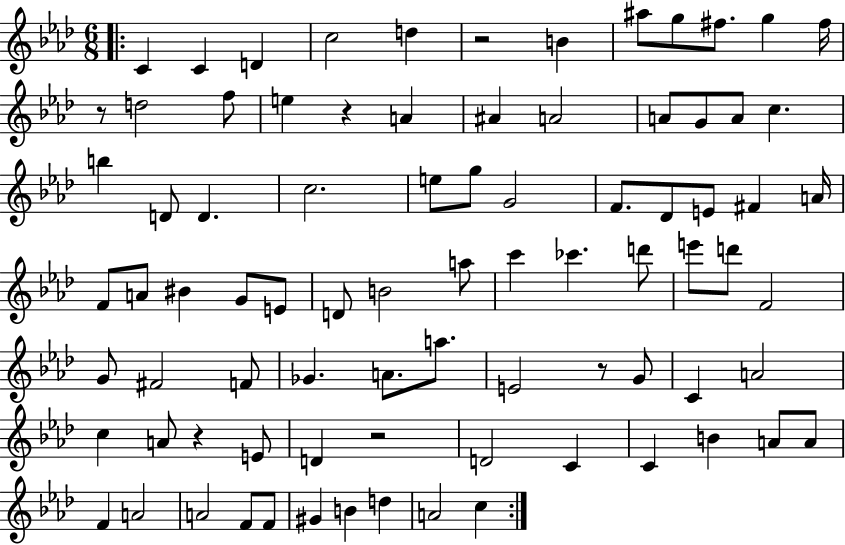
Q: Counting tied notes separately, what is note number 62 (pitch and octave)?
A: D4